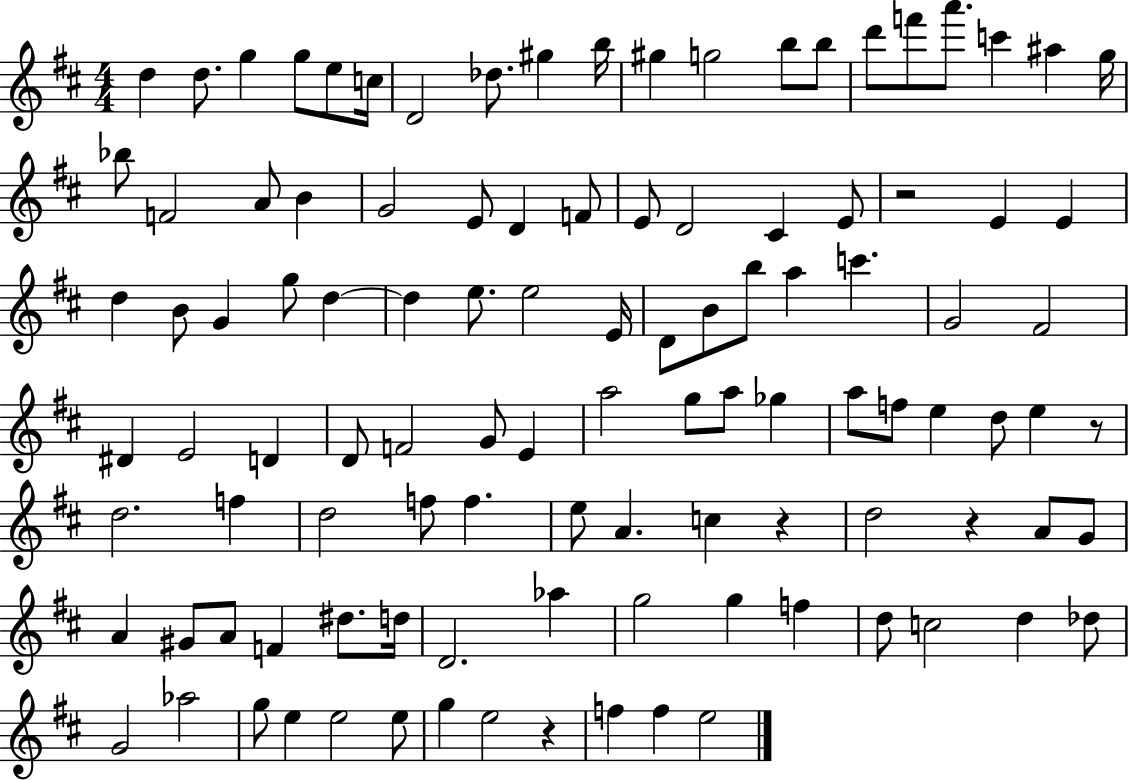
D5/q D5/e. G5/q G5/e E5/e C5/s D4/h Db5/e. G#5/q B5/s G#5/q G5/h B5/e B5/e D6/e F6/e A6/e. C6/q A#5/q G5/s Bb5/e F4/h A4/e B4/q G4/h E4/e D4/q F4/e E4/e D4/h C#4/q E4/e R/h E4/q E4/q D5/q B4/e G4/q G5/e D5/q D5/q E5/e. E5/h E4/s D4/e B4/e B5/e A5/q C6/q. G4/h F#4/h D#4/q E4/h D4/q D4/e F4/h G4/e E4/q A5/h G5/e A5/e Gb5/q A5/e F5/e E5/q D5/e E5/q R/e D5/h. F5/q D5/h F5/e F5/q. E5/e A4/q. C5/q R/q D5/h R/q A4/e G4/e A4/q G#4/e A4/e F4/q D#5/e. D5/s D4/h. Ab5/q G5/h G5/q F5/q D5/e C5/h D5/q Db5/e G4/h Ab5/h G5/e E5/q E5/h E5/e G5/q E5/h R/q F5/q F5/q E5/h